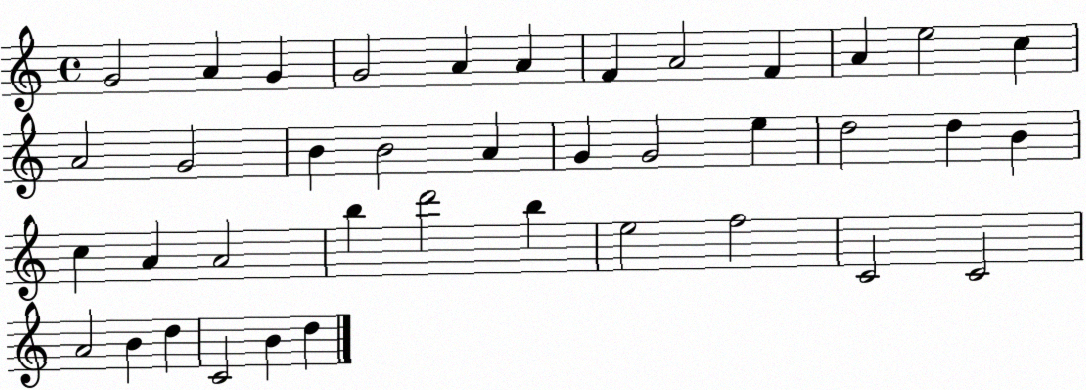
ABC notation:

X:1
T:
M:C
L:1/8
K:C
G4 A2 G2 | G4 A2 A2 | F2 A4 F2 | A2 e4 c2 |
A4 G4 | B2 B4 A2 | G2 G4 e2 | d4 d2 B2 |
c2 A2 A4 | b2 d'4 b2 | e4 f4 | C4 C4 |
A4 B2 d2 | C4 B2 d2 |]